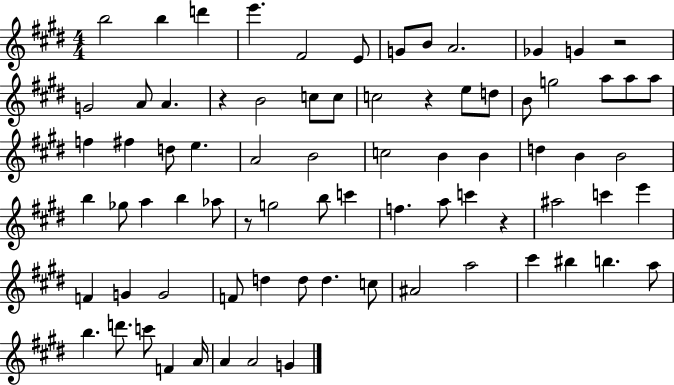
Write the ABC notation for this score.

X:1
T:
M:4/4
L:1/8
K:E
b4 b2 =d'2 | e'3 F4 E | =G B A6 | _G2 =G2 z4 |
=G4 A A3 | z2 B4 =c =c | =c4 z2 e =d | B =g4 a a a |
=f2 ^f2 =d e3 | A4 B4 | =c4 B2 B2 | =d2 B2 B4 |
b2 _g a2 b2 _a | z =g4 b =c'2 | =f3 a =c'2 z2 | ^a4 =c'2 e'2 |
=F2 =G2 =G4 | =F =d2 =d =d3 =c | ^A4 =a4 | c'2 ^b2 =b3 a |
b3 =d'3/2 =c' =F2 A/2 | A2 A4 =G2 |]